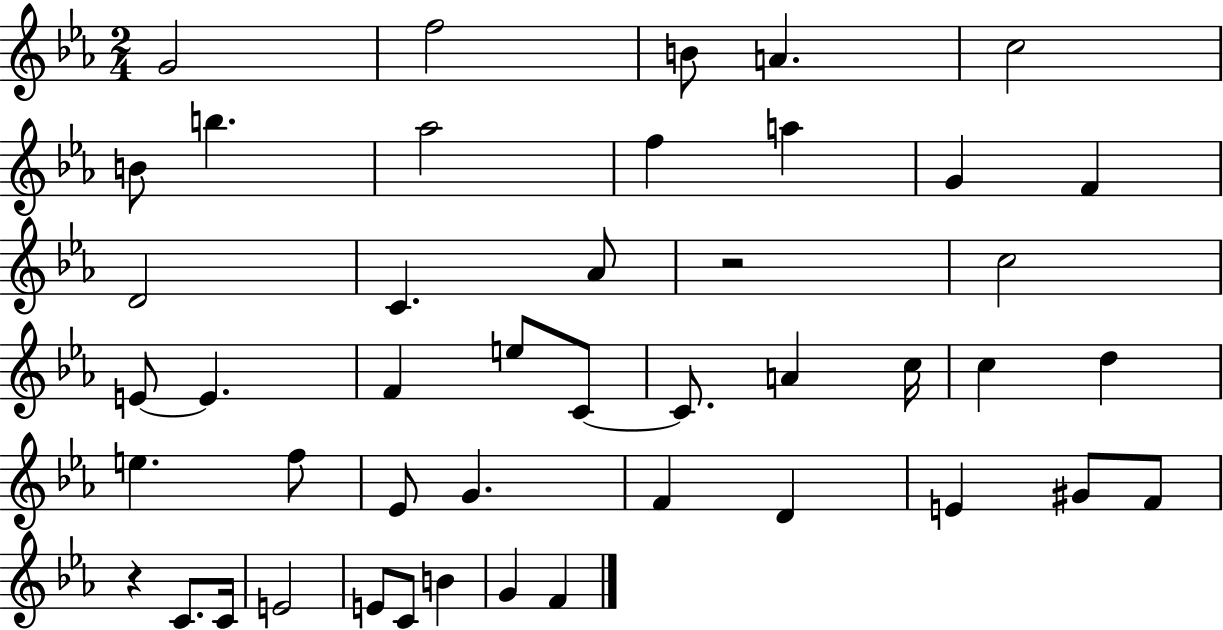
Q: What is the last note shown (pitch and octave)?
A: F4